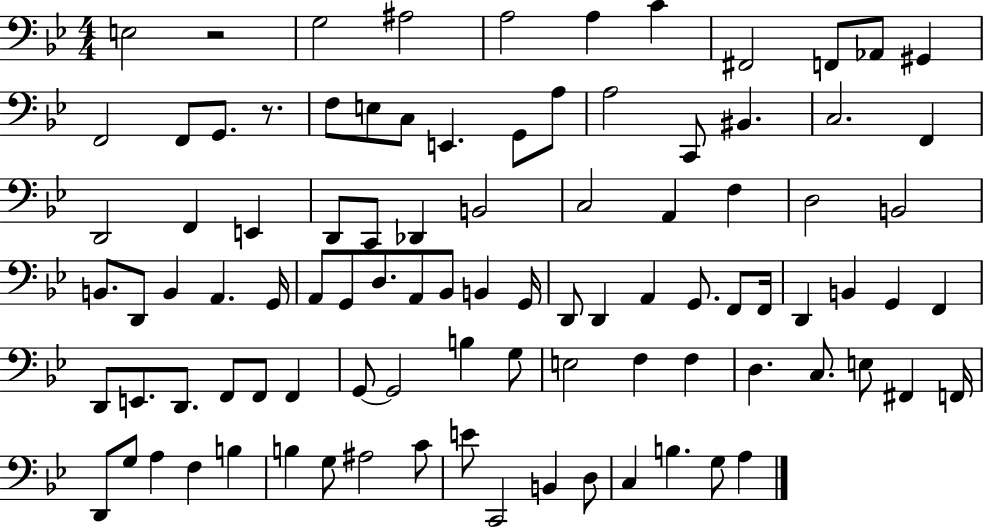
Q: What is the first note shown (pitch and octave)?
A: E3